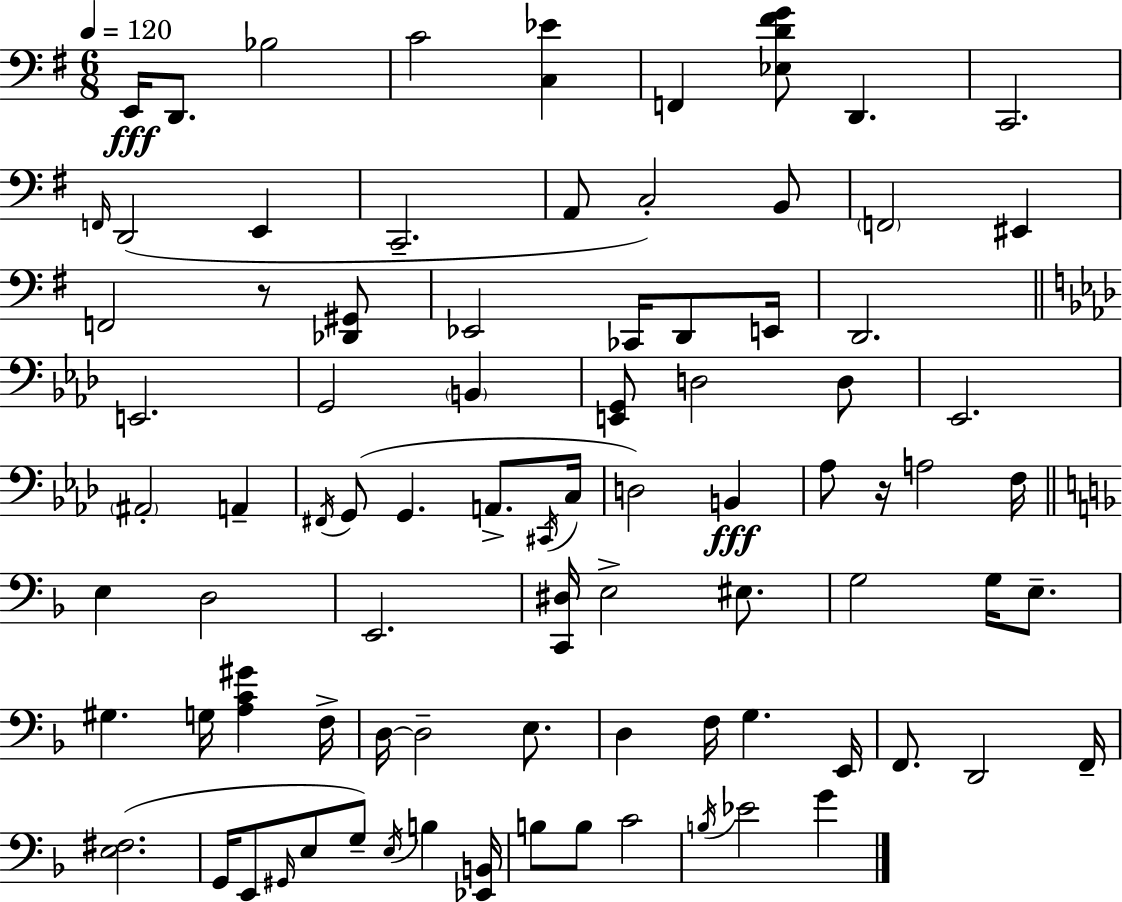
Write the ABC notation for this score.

X:1
T:
M:6/8
L:1/8
Q:1/4=120
K:G clef=bass
!fff!E,,/2 D,,3/2 _B,4 | C4 [C,_E]2 | =F,,2 [_E,D^FG] D,,3 | C,,6 |
{=F,,/2} (D,,4 E,,2 | !tenuto!C,,6 | A,, .C,4) B,, | =F,,4 ^E,,2 |
=F,,4 z [_D,,^G,,] | _E,,4 _C,,/2 D,, =E,,/2 | D,,6 ||
K:Ab clef=bass
=E,,6 | G,,4 =B,,2 | [=E,,G,,] =D,4 =D, | E,,6 |
.^A,,4 !tenuto!=A,,2 | {/^F,,/2} (G,, G,,3 !accent!=A,,3/2 {/^C,,/2} =C,/2 | =D,4) !fff!=B,,2 | A, z/2 =A,4 F,/2 ||
K:F clef=bass
E,2 D,4 | E,,6 | [C,,^D,]/2 !accent!E,4 ^E,3/2 | G,4 G,/2 !tenuto!E,3/2 |
^G,3 =G,/2 [A,C^G]2 !accent!F,/2 | D,/2- !tenuto!D,4 E,3/2 | D,2 F,/2 G,3 E,,/2 | F,,3/2 D,,4 !tenuto!F,,/2 |
([E,^F,]6 | G,,/2 E,, {^G,,/2} E, !tenuto!=G,) {/E,/2} =B,2 [_E,,=B,,]/2 | =B, =B, C4 | {/=B,/2} _E4 G2 |]